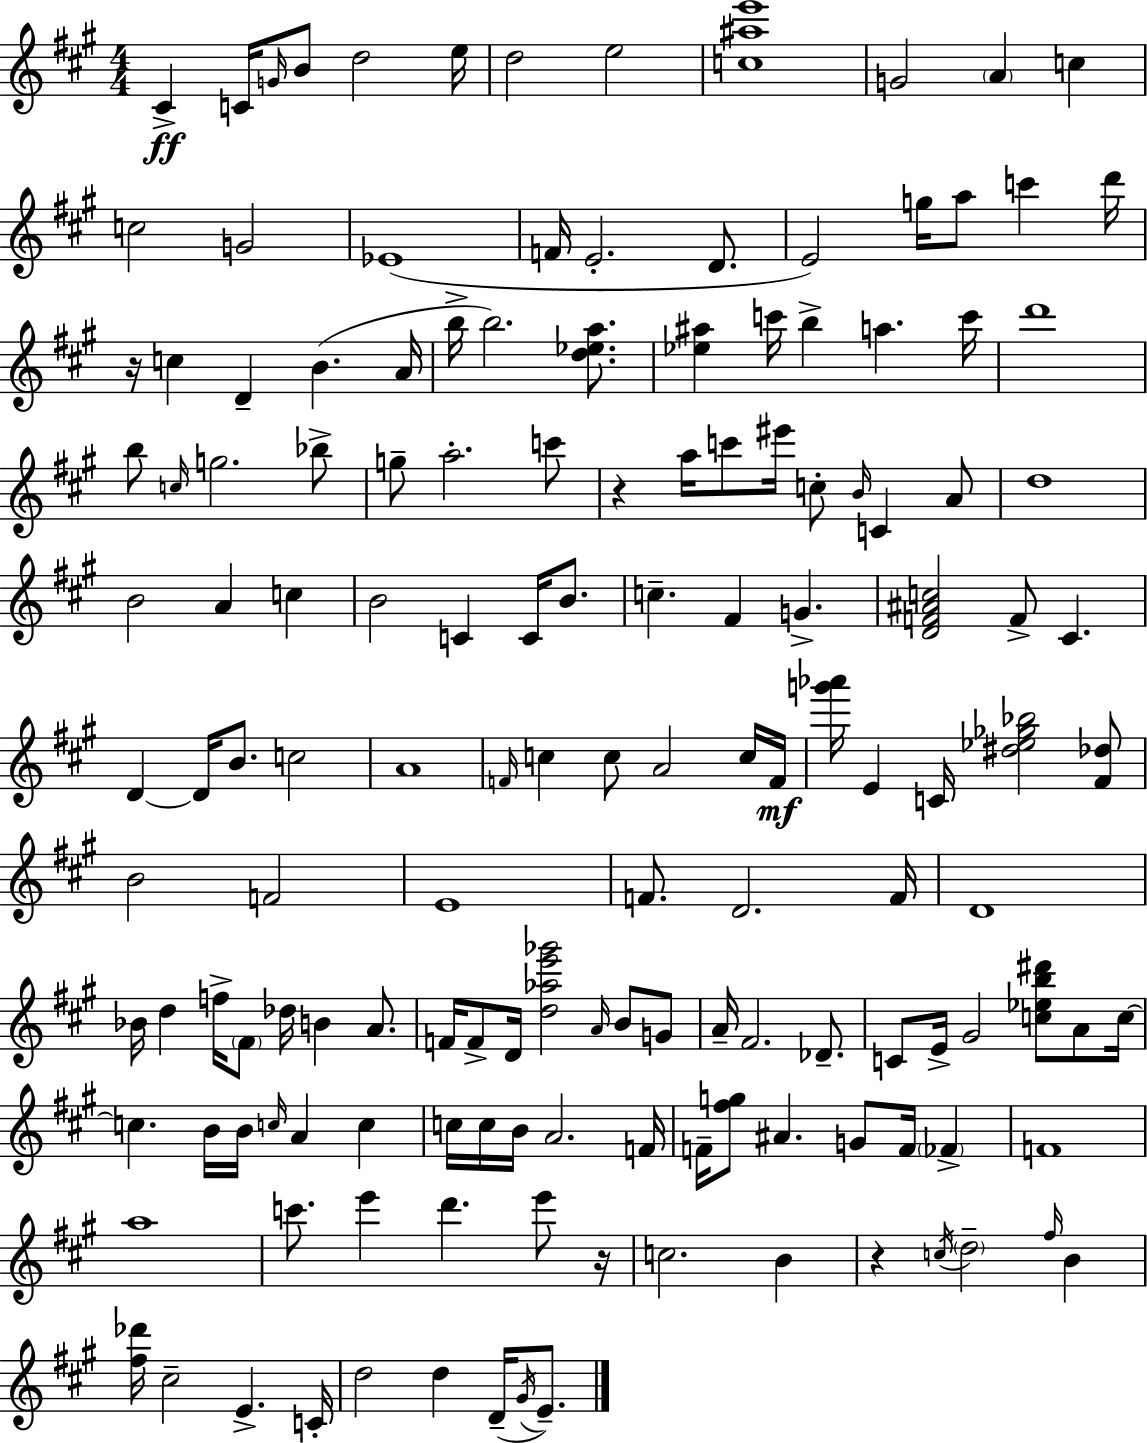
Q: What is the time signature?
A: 4/4